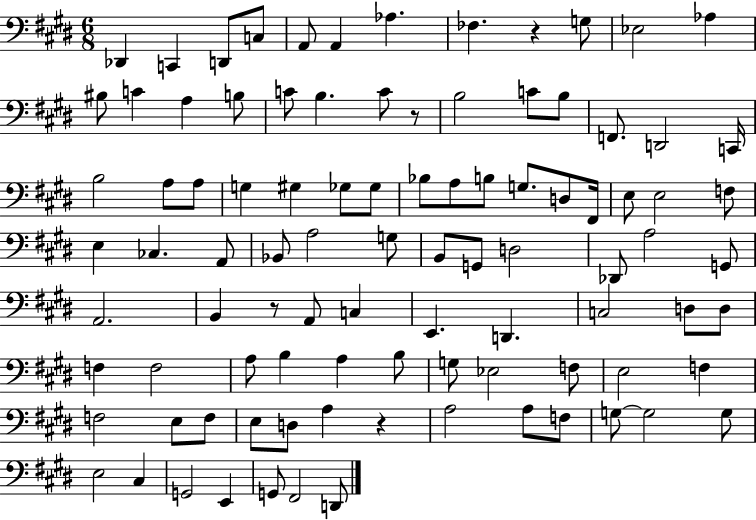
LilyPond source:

{
  \clef bass
  \numericTimeSignature
  \time 6/8
  \key e \major
  des,4 c,4 d,8 c8 | a,8 a,4 aes4. | fes4. r4 g8 | ees2 aes4 | \break bis8 c'4 a4 b8 | c'8 b4. c'8 r8 | b2 c'8 b8 | f,8. d,2 c,16 | \break b2 a8 a8 | g4 gis4 ges8 ges8 | bes8 a8 b8 g8. d8 fis,16 | e8 e2 f8 | \break e4 ces4. a,8 | bes,8 a2 g8 | b,8 g,8 d2 | des,8 a2 g,8 | \break a,2. | b,4 r8 a,8 c4 | e,4. d,4. | c2 d8 d8 | \break f4 f2 | a8 b4 a4 b8 | g8 ees2 f8 | e2 f4 | \break f2 e8 f8 | e8 d8 a4 r4 | a2 a8 f8 | g8~ g2 g8 | \break e2 cis4 | g,2 e,4 | g,8 fis,2 d,8 | \bar "|."
}